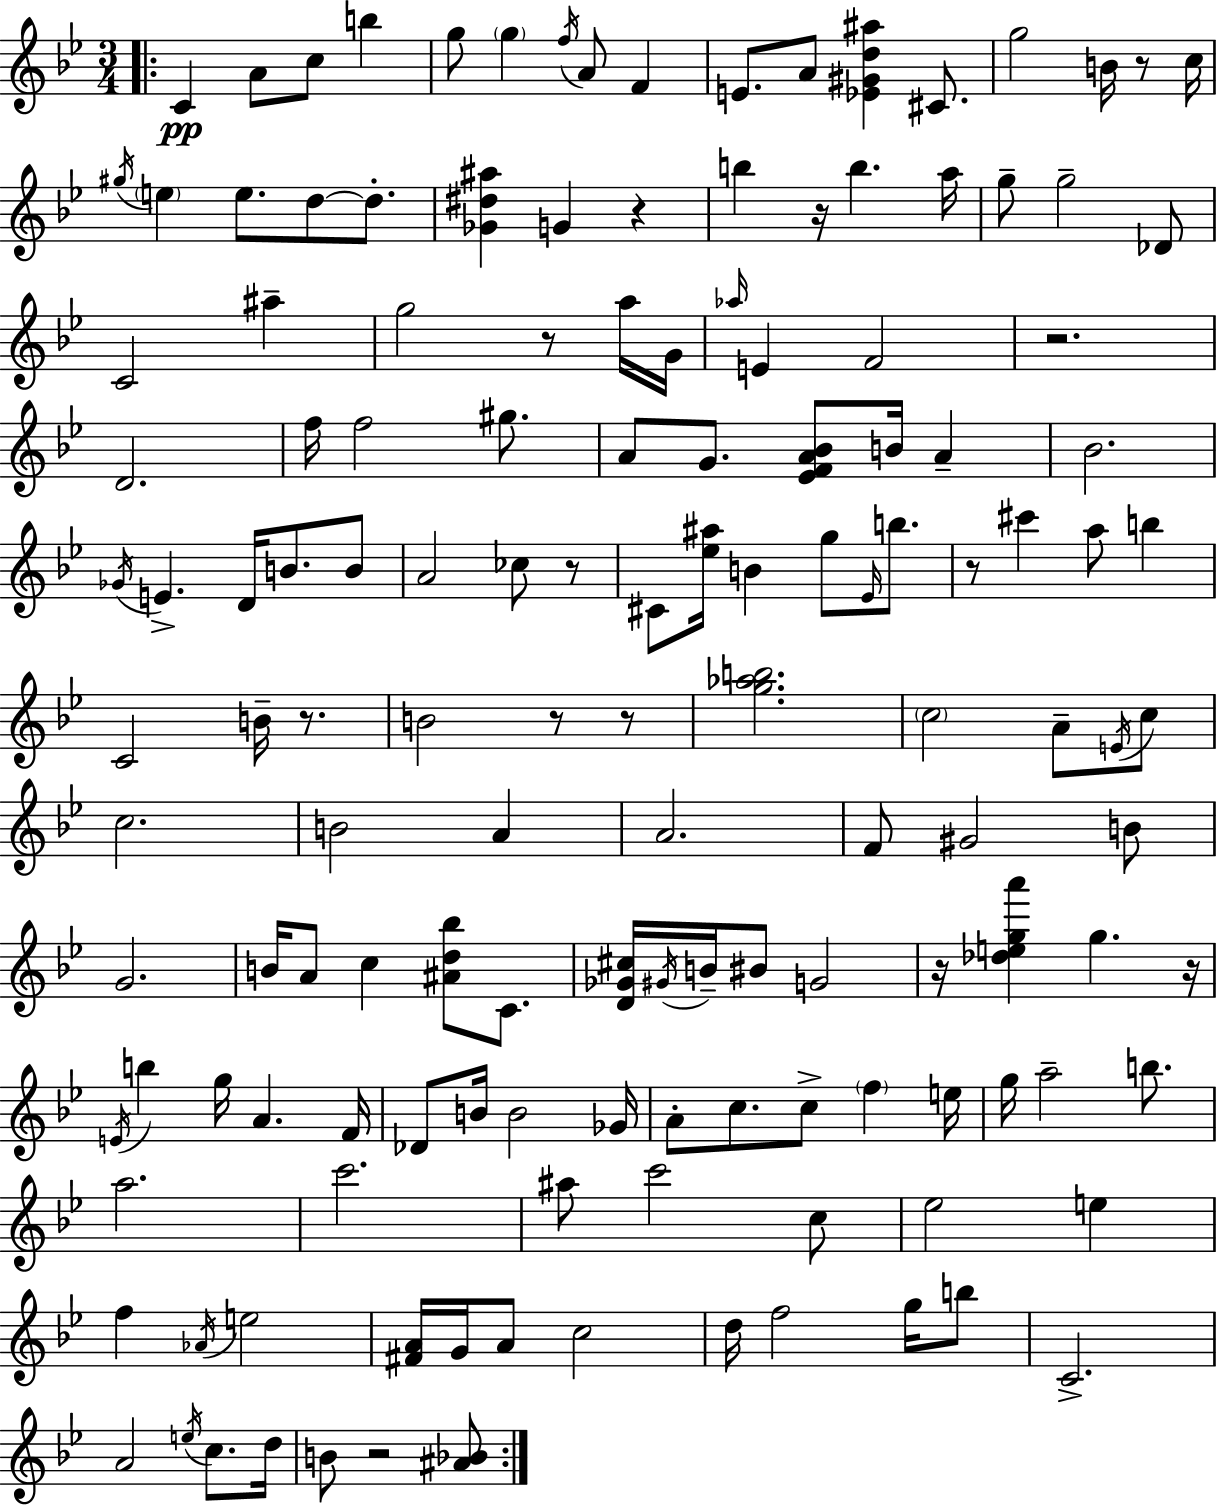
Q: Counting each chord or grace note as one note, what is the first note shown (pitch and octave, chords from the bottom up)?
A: C4